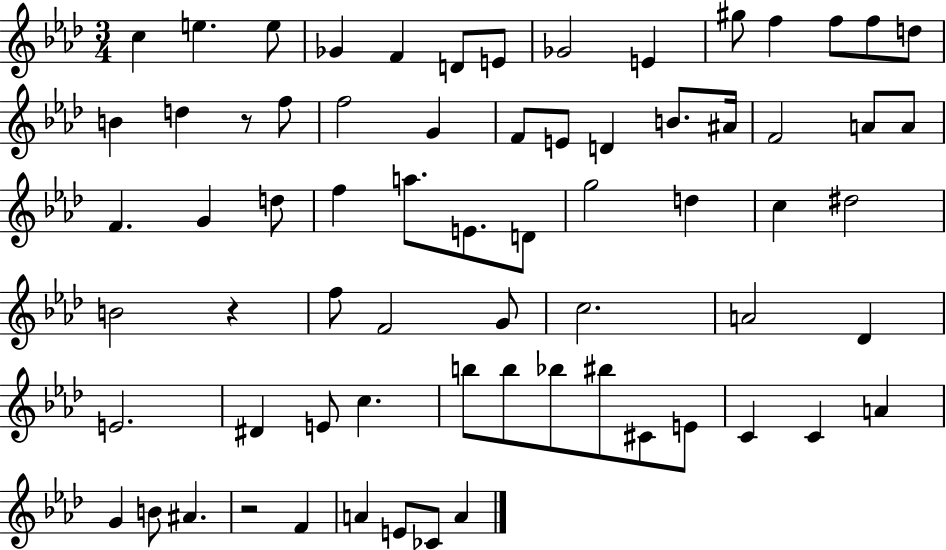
C5/q E5/q. E5/e Gb4/q F4/q D4/e E4/e Gb4/h E4/q G#5/e F5/q F5/e F5/e D5/e B4/q D5/q R/e F5/e F5/h G4/q F4/e E4/e D4/q B4/e. A#4/s F4/h A4/e A4/e F4/q. G4/q D5/e F5/q A5/e. E4/e. D4/e G5/h D5/q C5/q D#5/h B4/h R/q F5/e F4/h G4/e C5/h. A4/h Db4/q E4/h. D#4/q E4/e C5/q. B5/e B5/e Bb5/e B#5/e C#4/e E4/e C4/q C4/q A4/q G4/q B4/e A#4/q. R/h F4/q A4/q E4/e Cb4/e A4/q